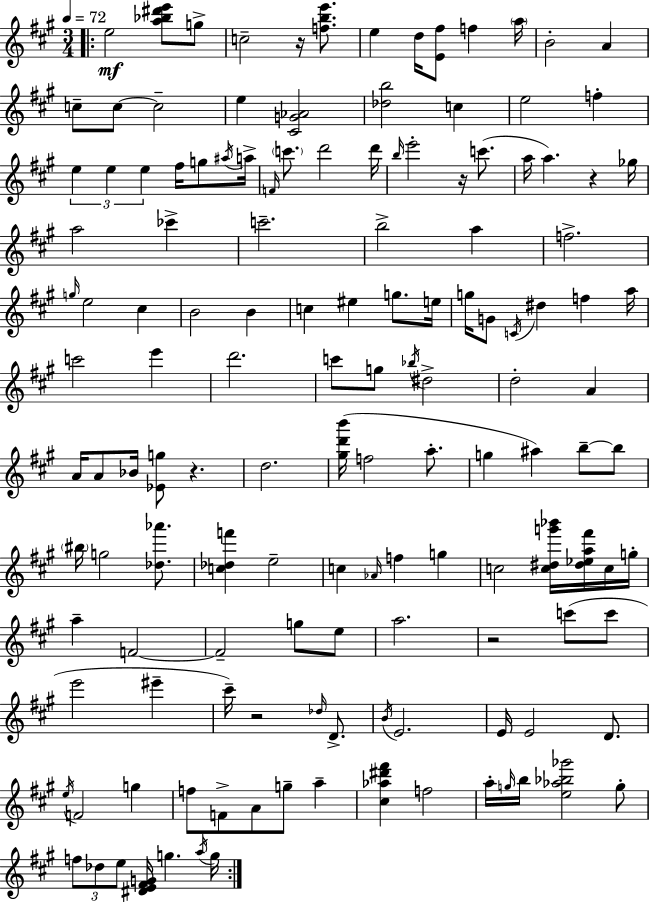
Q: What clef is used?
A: treble